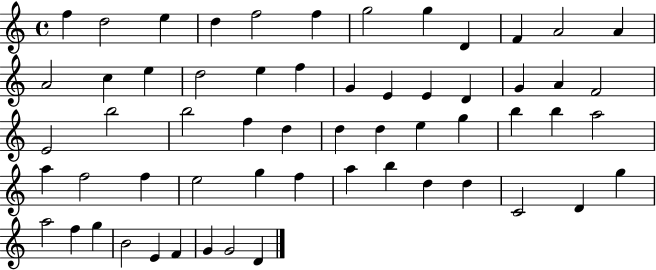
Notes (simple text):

F5/q D5/h E5/q D5/q F5/h F5/q G5/h G5/q D4/q F4/q A4/h A4/q A4/h C5/q E5/q D5/h E5/q F5/q G4/q E4/q E4/q D4/q G4/q A4/q F4/h E4/h B5/h B5/h F5/q D5/q D5/q D5/q E5/q G5/q B5/q B5/q A5/h A5/q F5/h F5/q E5/h G5/q F5/q A5/q B5/q D5/q D5/q C4/h D4/q G5/q A5/h F5/q G5/q B4/h E4/q F4/q G4/q G4/h D4/q